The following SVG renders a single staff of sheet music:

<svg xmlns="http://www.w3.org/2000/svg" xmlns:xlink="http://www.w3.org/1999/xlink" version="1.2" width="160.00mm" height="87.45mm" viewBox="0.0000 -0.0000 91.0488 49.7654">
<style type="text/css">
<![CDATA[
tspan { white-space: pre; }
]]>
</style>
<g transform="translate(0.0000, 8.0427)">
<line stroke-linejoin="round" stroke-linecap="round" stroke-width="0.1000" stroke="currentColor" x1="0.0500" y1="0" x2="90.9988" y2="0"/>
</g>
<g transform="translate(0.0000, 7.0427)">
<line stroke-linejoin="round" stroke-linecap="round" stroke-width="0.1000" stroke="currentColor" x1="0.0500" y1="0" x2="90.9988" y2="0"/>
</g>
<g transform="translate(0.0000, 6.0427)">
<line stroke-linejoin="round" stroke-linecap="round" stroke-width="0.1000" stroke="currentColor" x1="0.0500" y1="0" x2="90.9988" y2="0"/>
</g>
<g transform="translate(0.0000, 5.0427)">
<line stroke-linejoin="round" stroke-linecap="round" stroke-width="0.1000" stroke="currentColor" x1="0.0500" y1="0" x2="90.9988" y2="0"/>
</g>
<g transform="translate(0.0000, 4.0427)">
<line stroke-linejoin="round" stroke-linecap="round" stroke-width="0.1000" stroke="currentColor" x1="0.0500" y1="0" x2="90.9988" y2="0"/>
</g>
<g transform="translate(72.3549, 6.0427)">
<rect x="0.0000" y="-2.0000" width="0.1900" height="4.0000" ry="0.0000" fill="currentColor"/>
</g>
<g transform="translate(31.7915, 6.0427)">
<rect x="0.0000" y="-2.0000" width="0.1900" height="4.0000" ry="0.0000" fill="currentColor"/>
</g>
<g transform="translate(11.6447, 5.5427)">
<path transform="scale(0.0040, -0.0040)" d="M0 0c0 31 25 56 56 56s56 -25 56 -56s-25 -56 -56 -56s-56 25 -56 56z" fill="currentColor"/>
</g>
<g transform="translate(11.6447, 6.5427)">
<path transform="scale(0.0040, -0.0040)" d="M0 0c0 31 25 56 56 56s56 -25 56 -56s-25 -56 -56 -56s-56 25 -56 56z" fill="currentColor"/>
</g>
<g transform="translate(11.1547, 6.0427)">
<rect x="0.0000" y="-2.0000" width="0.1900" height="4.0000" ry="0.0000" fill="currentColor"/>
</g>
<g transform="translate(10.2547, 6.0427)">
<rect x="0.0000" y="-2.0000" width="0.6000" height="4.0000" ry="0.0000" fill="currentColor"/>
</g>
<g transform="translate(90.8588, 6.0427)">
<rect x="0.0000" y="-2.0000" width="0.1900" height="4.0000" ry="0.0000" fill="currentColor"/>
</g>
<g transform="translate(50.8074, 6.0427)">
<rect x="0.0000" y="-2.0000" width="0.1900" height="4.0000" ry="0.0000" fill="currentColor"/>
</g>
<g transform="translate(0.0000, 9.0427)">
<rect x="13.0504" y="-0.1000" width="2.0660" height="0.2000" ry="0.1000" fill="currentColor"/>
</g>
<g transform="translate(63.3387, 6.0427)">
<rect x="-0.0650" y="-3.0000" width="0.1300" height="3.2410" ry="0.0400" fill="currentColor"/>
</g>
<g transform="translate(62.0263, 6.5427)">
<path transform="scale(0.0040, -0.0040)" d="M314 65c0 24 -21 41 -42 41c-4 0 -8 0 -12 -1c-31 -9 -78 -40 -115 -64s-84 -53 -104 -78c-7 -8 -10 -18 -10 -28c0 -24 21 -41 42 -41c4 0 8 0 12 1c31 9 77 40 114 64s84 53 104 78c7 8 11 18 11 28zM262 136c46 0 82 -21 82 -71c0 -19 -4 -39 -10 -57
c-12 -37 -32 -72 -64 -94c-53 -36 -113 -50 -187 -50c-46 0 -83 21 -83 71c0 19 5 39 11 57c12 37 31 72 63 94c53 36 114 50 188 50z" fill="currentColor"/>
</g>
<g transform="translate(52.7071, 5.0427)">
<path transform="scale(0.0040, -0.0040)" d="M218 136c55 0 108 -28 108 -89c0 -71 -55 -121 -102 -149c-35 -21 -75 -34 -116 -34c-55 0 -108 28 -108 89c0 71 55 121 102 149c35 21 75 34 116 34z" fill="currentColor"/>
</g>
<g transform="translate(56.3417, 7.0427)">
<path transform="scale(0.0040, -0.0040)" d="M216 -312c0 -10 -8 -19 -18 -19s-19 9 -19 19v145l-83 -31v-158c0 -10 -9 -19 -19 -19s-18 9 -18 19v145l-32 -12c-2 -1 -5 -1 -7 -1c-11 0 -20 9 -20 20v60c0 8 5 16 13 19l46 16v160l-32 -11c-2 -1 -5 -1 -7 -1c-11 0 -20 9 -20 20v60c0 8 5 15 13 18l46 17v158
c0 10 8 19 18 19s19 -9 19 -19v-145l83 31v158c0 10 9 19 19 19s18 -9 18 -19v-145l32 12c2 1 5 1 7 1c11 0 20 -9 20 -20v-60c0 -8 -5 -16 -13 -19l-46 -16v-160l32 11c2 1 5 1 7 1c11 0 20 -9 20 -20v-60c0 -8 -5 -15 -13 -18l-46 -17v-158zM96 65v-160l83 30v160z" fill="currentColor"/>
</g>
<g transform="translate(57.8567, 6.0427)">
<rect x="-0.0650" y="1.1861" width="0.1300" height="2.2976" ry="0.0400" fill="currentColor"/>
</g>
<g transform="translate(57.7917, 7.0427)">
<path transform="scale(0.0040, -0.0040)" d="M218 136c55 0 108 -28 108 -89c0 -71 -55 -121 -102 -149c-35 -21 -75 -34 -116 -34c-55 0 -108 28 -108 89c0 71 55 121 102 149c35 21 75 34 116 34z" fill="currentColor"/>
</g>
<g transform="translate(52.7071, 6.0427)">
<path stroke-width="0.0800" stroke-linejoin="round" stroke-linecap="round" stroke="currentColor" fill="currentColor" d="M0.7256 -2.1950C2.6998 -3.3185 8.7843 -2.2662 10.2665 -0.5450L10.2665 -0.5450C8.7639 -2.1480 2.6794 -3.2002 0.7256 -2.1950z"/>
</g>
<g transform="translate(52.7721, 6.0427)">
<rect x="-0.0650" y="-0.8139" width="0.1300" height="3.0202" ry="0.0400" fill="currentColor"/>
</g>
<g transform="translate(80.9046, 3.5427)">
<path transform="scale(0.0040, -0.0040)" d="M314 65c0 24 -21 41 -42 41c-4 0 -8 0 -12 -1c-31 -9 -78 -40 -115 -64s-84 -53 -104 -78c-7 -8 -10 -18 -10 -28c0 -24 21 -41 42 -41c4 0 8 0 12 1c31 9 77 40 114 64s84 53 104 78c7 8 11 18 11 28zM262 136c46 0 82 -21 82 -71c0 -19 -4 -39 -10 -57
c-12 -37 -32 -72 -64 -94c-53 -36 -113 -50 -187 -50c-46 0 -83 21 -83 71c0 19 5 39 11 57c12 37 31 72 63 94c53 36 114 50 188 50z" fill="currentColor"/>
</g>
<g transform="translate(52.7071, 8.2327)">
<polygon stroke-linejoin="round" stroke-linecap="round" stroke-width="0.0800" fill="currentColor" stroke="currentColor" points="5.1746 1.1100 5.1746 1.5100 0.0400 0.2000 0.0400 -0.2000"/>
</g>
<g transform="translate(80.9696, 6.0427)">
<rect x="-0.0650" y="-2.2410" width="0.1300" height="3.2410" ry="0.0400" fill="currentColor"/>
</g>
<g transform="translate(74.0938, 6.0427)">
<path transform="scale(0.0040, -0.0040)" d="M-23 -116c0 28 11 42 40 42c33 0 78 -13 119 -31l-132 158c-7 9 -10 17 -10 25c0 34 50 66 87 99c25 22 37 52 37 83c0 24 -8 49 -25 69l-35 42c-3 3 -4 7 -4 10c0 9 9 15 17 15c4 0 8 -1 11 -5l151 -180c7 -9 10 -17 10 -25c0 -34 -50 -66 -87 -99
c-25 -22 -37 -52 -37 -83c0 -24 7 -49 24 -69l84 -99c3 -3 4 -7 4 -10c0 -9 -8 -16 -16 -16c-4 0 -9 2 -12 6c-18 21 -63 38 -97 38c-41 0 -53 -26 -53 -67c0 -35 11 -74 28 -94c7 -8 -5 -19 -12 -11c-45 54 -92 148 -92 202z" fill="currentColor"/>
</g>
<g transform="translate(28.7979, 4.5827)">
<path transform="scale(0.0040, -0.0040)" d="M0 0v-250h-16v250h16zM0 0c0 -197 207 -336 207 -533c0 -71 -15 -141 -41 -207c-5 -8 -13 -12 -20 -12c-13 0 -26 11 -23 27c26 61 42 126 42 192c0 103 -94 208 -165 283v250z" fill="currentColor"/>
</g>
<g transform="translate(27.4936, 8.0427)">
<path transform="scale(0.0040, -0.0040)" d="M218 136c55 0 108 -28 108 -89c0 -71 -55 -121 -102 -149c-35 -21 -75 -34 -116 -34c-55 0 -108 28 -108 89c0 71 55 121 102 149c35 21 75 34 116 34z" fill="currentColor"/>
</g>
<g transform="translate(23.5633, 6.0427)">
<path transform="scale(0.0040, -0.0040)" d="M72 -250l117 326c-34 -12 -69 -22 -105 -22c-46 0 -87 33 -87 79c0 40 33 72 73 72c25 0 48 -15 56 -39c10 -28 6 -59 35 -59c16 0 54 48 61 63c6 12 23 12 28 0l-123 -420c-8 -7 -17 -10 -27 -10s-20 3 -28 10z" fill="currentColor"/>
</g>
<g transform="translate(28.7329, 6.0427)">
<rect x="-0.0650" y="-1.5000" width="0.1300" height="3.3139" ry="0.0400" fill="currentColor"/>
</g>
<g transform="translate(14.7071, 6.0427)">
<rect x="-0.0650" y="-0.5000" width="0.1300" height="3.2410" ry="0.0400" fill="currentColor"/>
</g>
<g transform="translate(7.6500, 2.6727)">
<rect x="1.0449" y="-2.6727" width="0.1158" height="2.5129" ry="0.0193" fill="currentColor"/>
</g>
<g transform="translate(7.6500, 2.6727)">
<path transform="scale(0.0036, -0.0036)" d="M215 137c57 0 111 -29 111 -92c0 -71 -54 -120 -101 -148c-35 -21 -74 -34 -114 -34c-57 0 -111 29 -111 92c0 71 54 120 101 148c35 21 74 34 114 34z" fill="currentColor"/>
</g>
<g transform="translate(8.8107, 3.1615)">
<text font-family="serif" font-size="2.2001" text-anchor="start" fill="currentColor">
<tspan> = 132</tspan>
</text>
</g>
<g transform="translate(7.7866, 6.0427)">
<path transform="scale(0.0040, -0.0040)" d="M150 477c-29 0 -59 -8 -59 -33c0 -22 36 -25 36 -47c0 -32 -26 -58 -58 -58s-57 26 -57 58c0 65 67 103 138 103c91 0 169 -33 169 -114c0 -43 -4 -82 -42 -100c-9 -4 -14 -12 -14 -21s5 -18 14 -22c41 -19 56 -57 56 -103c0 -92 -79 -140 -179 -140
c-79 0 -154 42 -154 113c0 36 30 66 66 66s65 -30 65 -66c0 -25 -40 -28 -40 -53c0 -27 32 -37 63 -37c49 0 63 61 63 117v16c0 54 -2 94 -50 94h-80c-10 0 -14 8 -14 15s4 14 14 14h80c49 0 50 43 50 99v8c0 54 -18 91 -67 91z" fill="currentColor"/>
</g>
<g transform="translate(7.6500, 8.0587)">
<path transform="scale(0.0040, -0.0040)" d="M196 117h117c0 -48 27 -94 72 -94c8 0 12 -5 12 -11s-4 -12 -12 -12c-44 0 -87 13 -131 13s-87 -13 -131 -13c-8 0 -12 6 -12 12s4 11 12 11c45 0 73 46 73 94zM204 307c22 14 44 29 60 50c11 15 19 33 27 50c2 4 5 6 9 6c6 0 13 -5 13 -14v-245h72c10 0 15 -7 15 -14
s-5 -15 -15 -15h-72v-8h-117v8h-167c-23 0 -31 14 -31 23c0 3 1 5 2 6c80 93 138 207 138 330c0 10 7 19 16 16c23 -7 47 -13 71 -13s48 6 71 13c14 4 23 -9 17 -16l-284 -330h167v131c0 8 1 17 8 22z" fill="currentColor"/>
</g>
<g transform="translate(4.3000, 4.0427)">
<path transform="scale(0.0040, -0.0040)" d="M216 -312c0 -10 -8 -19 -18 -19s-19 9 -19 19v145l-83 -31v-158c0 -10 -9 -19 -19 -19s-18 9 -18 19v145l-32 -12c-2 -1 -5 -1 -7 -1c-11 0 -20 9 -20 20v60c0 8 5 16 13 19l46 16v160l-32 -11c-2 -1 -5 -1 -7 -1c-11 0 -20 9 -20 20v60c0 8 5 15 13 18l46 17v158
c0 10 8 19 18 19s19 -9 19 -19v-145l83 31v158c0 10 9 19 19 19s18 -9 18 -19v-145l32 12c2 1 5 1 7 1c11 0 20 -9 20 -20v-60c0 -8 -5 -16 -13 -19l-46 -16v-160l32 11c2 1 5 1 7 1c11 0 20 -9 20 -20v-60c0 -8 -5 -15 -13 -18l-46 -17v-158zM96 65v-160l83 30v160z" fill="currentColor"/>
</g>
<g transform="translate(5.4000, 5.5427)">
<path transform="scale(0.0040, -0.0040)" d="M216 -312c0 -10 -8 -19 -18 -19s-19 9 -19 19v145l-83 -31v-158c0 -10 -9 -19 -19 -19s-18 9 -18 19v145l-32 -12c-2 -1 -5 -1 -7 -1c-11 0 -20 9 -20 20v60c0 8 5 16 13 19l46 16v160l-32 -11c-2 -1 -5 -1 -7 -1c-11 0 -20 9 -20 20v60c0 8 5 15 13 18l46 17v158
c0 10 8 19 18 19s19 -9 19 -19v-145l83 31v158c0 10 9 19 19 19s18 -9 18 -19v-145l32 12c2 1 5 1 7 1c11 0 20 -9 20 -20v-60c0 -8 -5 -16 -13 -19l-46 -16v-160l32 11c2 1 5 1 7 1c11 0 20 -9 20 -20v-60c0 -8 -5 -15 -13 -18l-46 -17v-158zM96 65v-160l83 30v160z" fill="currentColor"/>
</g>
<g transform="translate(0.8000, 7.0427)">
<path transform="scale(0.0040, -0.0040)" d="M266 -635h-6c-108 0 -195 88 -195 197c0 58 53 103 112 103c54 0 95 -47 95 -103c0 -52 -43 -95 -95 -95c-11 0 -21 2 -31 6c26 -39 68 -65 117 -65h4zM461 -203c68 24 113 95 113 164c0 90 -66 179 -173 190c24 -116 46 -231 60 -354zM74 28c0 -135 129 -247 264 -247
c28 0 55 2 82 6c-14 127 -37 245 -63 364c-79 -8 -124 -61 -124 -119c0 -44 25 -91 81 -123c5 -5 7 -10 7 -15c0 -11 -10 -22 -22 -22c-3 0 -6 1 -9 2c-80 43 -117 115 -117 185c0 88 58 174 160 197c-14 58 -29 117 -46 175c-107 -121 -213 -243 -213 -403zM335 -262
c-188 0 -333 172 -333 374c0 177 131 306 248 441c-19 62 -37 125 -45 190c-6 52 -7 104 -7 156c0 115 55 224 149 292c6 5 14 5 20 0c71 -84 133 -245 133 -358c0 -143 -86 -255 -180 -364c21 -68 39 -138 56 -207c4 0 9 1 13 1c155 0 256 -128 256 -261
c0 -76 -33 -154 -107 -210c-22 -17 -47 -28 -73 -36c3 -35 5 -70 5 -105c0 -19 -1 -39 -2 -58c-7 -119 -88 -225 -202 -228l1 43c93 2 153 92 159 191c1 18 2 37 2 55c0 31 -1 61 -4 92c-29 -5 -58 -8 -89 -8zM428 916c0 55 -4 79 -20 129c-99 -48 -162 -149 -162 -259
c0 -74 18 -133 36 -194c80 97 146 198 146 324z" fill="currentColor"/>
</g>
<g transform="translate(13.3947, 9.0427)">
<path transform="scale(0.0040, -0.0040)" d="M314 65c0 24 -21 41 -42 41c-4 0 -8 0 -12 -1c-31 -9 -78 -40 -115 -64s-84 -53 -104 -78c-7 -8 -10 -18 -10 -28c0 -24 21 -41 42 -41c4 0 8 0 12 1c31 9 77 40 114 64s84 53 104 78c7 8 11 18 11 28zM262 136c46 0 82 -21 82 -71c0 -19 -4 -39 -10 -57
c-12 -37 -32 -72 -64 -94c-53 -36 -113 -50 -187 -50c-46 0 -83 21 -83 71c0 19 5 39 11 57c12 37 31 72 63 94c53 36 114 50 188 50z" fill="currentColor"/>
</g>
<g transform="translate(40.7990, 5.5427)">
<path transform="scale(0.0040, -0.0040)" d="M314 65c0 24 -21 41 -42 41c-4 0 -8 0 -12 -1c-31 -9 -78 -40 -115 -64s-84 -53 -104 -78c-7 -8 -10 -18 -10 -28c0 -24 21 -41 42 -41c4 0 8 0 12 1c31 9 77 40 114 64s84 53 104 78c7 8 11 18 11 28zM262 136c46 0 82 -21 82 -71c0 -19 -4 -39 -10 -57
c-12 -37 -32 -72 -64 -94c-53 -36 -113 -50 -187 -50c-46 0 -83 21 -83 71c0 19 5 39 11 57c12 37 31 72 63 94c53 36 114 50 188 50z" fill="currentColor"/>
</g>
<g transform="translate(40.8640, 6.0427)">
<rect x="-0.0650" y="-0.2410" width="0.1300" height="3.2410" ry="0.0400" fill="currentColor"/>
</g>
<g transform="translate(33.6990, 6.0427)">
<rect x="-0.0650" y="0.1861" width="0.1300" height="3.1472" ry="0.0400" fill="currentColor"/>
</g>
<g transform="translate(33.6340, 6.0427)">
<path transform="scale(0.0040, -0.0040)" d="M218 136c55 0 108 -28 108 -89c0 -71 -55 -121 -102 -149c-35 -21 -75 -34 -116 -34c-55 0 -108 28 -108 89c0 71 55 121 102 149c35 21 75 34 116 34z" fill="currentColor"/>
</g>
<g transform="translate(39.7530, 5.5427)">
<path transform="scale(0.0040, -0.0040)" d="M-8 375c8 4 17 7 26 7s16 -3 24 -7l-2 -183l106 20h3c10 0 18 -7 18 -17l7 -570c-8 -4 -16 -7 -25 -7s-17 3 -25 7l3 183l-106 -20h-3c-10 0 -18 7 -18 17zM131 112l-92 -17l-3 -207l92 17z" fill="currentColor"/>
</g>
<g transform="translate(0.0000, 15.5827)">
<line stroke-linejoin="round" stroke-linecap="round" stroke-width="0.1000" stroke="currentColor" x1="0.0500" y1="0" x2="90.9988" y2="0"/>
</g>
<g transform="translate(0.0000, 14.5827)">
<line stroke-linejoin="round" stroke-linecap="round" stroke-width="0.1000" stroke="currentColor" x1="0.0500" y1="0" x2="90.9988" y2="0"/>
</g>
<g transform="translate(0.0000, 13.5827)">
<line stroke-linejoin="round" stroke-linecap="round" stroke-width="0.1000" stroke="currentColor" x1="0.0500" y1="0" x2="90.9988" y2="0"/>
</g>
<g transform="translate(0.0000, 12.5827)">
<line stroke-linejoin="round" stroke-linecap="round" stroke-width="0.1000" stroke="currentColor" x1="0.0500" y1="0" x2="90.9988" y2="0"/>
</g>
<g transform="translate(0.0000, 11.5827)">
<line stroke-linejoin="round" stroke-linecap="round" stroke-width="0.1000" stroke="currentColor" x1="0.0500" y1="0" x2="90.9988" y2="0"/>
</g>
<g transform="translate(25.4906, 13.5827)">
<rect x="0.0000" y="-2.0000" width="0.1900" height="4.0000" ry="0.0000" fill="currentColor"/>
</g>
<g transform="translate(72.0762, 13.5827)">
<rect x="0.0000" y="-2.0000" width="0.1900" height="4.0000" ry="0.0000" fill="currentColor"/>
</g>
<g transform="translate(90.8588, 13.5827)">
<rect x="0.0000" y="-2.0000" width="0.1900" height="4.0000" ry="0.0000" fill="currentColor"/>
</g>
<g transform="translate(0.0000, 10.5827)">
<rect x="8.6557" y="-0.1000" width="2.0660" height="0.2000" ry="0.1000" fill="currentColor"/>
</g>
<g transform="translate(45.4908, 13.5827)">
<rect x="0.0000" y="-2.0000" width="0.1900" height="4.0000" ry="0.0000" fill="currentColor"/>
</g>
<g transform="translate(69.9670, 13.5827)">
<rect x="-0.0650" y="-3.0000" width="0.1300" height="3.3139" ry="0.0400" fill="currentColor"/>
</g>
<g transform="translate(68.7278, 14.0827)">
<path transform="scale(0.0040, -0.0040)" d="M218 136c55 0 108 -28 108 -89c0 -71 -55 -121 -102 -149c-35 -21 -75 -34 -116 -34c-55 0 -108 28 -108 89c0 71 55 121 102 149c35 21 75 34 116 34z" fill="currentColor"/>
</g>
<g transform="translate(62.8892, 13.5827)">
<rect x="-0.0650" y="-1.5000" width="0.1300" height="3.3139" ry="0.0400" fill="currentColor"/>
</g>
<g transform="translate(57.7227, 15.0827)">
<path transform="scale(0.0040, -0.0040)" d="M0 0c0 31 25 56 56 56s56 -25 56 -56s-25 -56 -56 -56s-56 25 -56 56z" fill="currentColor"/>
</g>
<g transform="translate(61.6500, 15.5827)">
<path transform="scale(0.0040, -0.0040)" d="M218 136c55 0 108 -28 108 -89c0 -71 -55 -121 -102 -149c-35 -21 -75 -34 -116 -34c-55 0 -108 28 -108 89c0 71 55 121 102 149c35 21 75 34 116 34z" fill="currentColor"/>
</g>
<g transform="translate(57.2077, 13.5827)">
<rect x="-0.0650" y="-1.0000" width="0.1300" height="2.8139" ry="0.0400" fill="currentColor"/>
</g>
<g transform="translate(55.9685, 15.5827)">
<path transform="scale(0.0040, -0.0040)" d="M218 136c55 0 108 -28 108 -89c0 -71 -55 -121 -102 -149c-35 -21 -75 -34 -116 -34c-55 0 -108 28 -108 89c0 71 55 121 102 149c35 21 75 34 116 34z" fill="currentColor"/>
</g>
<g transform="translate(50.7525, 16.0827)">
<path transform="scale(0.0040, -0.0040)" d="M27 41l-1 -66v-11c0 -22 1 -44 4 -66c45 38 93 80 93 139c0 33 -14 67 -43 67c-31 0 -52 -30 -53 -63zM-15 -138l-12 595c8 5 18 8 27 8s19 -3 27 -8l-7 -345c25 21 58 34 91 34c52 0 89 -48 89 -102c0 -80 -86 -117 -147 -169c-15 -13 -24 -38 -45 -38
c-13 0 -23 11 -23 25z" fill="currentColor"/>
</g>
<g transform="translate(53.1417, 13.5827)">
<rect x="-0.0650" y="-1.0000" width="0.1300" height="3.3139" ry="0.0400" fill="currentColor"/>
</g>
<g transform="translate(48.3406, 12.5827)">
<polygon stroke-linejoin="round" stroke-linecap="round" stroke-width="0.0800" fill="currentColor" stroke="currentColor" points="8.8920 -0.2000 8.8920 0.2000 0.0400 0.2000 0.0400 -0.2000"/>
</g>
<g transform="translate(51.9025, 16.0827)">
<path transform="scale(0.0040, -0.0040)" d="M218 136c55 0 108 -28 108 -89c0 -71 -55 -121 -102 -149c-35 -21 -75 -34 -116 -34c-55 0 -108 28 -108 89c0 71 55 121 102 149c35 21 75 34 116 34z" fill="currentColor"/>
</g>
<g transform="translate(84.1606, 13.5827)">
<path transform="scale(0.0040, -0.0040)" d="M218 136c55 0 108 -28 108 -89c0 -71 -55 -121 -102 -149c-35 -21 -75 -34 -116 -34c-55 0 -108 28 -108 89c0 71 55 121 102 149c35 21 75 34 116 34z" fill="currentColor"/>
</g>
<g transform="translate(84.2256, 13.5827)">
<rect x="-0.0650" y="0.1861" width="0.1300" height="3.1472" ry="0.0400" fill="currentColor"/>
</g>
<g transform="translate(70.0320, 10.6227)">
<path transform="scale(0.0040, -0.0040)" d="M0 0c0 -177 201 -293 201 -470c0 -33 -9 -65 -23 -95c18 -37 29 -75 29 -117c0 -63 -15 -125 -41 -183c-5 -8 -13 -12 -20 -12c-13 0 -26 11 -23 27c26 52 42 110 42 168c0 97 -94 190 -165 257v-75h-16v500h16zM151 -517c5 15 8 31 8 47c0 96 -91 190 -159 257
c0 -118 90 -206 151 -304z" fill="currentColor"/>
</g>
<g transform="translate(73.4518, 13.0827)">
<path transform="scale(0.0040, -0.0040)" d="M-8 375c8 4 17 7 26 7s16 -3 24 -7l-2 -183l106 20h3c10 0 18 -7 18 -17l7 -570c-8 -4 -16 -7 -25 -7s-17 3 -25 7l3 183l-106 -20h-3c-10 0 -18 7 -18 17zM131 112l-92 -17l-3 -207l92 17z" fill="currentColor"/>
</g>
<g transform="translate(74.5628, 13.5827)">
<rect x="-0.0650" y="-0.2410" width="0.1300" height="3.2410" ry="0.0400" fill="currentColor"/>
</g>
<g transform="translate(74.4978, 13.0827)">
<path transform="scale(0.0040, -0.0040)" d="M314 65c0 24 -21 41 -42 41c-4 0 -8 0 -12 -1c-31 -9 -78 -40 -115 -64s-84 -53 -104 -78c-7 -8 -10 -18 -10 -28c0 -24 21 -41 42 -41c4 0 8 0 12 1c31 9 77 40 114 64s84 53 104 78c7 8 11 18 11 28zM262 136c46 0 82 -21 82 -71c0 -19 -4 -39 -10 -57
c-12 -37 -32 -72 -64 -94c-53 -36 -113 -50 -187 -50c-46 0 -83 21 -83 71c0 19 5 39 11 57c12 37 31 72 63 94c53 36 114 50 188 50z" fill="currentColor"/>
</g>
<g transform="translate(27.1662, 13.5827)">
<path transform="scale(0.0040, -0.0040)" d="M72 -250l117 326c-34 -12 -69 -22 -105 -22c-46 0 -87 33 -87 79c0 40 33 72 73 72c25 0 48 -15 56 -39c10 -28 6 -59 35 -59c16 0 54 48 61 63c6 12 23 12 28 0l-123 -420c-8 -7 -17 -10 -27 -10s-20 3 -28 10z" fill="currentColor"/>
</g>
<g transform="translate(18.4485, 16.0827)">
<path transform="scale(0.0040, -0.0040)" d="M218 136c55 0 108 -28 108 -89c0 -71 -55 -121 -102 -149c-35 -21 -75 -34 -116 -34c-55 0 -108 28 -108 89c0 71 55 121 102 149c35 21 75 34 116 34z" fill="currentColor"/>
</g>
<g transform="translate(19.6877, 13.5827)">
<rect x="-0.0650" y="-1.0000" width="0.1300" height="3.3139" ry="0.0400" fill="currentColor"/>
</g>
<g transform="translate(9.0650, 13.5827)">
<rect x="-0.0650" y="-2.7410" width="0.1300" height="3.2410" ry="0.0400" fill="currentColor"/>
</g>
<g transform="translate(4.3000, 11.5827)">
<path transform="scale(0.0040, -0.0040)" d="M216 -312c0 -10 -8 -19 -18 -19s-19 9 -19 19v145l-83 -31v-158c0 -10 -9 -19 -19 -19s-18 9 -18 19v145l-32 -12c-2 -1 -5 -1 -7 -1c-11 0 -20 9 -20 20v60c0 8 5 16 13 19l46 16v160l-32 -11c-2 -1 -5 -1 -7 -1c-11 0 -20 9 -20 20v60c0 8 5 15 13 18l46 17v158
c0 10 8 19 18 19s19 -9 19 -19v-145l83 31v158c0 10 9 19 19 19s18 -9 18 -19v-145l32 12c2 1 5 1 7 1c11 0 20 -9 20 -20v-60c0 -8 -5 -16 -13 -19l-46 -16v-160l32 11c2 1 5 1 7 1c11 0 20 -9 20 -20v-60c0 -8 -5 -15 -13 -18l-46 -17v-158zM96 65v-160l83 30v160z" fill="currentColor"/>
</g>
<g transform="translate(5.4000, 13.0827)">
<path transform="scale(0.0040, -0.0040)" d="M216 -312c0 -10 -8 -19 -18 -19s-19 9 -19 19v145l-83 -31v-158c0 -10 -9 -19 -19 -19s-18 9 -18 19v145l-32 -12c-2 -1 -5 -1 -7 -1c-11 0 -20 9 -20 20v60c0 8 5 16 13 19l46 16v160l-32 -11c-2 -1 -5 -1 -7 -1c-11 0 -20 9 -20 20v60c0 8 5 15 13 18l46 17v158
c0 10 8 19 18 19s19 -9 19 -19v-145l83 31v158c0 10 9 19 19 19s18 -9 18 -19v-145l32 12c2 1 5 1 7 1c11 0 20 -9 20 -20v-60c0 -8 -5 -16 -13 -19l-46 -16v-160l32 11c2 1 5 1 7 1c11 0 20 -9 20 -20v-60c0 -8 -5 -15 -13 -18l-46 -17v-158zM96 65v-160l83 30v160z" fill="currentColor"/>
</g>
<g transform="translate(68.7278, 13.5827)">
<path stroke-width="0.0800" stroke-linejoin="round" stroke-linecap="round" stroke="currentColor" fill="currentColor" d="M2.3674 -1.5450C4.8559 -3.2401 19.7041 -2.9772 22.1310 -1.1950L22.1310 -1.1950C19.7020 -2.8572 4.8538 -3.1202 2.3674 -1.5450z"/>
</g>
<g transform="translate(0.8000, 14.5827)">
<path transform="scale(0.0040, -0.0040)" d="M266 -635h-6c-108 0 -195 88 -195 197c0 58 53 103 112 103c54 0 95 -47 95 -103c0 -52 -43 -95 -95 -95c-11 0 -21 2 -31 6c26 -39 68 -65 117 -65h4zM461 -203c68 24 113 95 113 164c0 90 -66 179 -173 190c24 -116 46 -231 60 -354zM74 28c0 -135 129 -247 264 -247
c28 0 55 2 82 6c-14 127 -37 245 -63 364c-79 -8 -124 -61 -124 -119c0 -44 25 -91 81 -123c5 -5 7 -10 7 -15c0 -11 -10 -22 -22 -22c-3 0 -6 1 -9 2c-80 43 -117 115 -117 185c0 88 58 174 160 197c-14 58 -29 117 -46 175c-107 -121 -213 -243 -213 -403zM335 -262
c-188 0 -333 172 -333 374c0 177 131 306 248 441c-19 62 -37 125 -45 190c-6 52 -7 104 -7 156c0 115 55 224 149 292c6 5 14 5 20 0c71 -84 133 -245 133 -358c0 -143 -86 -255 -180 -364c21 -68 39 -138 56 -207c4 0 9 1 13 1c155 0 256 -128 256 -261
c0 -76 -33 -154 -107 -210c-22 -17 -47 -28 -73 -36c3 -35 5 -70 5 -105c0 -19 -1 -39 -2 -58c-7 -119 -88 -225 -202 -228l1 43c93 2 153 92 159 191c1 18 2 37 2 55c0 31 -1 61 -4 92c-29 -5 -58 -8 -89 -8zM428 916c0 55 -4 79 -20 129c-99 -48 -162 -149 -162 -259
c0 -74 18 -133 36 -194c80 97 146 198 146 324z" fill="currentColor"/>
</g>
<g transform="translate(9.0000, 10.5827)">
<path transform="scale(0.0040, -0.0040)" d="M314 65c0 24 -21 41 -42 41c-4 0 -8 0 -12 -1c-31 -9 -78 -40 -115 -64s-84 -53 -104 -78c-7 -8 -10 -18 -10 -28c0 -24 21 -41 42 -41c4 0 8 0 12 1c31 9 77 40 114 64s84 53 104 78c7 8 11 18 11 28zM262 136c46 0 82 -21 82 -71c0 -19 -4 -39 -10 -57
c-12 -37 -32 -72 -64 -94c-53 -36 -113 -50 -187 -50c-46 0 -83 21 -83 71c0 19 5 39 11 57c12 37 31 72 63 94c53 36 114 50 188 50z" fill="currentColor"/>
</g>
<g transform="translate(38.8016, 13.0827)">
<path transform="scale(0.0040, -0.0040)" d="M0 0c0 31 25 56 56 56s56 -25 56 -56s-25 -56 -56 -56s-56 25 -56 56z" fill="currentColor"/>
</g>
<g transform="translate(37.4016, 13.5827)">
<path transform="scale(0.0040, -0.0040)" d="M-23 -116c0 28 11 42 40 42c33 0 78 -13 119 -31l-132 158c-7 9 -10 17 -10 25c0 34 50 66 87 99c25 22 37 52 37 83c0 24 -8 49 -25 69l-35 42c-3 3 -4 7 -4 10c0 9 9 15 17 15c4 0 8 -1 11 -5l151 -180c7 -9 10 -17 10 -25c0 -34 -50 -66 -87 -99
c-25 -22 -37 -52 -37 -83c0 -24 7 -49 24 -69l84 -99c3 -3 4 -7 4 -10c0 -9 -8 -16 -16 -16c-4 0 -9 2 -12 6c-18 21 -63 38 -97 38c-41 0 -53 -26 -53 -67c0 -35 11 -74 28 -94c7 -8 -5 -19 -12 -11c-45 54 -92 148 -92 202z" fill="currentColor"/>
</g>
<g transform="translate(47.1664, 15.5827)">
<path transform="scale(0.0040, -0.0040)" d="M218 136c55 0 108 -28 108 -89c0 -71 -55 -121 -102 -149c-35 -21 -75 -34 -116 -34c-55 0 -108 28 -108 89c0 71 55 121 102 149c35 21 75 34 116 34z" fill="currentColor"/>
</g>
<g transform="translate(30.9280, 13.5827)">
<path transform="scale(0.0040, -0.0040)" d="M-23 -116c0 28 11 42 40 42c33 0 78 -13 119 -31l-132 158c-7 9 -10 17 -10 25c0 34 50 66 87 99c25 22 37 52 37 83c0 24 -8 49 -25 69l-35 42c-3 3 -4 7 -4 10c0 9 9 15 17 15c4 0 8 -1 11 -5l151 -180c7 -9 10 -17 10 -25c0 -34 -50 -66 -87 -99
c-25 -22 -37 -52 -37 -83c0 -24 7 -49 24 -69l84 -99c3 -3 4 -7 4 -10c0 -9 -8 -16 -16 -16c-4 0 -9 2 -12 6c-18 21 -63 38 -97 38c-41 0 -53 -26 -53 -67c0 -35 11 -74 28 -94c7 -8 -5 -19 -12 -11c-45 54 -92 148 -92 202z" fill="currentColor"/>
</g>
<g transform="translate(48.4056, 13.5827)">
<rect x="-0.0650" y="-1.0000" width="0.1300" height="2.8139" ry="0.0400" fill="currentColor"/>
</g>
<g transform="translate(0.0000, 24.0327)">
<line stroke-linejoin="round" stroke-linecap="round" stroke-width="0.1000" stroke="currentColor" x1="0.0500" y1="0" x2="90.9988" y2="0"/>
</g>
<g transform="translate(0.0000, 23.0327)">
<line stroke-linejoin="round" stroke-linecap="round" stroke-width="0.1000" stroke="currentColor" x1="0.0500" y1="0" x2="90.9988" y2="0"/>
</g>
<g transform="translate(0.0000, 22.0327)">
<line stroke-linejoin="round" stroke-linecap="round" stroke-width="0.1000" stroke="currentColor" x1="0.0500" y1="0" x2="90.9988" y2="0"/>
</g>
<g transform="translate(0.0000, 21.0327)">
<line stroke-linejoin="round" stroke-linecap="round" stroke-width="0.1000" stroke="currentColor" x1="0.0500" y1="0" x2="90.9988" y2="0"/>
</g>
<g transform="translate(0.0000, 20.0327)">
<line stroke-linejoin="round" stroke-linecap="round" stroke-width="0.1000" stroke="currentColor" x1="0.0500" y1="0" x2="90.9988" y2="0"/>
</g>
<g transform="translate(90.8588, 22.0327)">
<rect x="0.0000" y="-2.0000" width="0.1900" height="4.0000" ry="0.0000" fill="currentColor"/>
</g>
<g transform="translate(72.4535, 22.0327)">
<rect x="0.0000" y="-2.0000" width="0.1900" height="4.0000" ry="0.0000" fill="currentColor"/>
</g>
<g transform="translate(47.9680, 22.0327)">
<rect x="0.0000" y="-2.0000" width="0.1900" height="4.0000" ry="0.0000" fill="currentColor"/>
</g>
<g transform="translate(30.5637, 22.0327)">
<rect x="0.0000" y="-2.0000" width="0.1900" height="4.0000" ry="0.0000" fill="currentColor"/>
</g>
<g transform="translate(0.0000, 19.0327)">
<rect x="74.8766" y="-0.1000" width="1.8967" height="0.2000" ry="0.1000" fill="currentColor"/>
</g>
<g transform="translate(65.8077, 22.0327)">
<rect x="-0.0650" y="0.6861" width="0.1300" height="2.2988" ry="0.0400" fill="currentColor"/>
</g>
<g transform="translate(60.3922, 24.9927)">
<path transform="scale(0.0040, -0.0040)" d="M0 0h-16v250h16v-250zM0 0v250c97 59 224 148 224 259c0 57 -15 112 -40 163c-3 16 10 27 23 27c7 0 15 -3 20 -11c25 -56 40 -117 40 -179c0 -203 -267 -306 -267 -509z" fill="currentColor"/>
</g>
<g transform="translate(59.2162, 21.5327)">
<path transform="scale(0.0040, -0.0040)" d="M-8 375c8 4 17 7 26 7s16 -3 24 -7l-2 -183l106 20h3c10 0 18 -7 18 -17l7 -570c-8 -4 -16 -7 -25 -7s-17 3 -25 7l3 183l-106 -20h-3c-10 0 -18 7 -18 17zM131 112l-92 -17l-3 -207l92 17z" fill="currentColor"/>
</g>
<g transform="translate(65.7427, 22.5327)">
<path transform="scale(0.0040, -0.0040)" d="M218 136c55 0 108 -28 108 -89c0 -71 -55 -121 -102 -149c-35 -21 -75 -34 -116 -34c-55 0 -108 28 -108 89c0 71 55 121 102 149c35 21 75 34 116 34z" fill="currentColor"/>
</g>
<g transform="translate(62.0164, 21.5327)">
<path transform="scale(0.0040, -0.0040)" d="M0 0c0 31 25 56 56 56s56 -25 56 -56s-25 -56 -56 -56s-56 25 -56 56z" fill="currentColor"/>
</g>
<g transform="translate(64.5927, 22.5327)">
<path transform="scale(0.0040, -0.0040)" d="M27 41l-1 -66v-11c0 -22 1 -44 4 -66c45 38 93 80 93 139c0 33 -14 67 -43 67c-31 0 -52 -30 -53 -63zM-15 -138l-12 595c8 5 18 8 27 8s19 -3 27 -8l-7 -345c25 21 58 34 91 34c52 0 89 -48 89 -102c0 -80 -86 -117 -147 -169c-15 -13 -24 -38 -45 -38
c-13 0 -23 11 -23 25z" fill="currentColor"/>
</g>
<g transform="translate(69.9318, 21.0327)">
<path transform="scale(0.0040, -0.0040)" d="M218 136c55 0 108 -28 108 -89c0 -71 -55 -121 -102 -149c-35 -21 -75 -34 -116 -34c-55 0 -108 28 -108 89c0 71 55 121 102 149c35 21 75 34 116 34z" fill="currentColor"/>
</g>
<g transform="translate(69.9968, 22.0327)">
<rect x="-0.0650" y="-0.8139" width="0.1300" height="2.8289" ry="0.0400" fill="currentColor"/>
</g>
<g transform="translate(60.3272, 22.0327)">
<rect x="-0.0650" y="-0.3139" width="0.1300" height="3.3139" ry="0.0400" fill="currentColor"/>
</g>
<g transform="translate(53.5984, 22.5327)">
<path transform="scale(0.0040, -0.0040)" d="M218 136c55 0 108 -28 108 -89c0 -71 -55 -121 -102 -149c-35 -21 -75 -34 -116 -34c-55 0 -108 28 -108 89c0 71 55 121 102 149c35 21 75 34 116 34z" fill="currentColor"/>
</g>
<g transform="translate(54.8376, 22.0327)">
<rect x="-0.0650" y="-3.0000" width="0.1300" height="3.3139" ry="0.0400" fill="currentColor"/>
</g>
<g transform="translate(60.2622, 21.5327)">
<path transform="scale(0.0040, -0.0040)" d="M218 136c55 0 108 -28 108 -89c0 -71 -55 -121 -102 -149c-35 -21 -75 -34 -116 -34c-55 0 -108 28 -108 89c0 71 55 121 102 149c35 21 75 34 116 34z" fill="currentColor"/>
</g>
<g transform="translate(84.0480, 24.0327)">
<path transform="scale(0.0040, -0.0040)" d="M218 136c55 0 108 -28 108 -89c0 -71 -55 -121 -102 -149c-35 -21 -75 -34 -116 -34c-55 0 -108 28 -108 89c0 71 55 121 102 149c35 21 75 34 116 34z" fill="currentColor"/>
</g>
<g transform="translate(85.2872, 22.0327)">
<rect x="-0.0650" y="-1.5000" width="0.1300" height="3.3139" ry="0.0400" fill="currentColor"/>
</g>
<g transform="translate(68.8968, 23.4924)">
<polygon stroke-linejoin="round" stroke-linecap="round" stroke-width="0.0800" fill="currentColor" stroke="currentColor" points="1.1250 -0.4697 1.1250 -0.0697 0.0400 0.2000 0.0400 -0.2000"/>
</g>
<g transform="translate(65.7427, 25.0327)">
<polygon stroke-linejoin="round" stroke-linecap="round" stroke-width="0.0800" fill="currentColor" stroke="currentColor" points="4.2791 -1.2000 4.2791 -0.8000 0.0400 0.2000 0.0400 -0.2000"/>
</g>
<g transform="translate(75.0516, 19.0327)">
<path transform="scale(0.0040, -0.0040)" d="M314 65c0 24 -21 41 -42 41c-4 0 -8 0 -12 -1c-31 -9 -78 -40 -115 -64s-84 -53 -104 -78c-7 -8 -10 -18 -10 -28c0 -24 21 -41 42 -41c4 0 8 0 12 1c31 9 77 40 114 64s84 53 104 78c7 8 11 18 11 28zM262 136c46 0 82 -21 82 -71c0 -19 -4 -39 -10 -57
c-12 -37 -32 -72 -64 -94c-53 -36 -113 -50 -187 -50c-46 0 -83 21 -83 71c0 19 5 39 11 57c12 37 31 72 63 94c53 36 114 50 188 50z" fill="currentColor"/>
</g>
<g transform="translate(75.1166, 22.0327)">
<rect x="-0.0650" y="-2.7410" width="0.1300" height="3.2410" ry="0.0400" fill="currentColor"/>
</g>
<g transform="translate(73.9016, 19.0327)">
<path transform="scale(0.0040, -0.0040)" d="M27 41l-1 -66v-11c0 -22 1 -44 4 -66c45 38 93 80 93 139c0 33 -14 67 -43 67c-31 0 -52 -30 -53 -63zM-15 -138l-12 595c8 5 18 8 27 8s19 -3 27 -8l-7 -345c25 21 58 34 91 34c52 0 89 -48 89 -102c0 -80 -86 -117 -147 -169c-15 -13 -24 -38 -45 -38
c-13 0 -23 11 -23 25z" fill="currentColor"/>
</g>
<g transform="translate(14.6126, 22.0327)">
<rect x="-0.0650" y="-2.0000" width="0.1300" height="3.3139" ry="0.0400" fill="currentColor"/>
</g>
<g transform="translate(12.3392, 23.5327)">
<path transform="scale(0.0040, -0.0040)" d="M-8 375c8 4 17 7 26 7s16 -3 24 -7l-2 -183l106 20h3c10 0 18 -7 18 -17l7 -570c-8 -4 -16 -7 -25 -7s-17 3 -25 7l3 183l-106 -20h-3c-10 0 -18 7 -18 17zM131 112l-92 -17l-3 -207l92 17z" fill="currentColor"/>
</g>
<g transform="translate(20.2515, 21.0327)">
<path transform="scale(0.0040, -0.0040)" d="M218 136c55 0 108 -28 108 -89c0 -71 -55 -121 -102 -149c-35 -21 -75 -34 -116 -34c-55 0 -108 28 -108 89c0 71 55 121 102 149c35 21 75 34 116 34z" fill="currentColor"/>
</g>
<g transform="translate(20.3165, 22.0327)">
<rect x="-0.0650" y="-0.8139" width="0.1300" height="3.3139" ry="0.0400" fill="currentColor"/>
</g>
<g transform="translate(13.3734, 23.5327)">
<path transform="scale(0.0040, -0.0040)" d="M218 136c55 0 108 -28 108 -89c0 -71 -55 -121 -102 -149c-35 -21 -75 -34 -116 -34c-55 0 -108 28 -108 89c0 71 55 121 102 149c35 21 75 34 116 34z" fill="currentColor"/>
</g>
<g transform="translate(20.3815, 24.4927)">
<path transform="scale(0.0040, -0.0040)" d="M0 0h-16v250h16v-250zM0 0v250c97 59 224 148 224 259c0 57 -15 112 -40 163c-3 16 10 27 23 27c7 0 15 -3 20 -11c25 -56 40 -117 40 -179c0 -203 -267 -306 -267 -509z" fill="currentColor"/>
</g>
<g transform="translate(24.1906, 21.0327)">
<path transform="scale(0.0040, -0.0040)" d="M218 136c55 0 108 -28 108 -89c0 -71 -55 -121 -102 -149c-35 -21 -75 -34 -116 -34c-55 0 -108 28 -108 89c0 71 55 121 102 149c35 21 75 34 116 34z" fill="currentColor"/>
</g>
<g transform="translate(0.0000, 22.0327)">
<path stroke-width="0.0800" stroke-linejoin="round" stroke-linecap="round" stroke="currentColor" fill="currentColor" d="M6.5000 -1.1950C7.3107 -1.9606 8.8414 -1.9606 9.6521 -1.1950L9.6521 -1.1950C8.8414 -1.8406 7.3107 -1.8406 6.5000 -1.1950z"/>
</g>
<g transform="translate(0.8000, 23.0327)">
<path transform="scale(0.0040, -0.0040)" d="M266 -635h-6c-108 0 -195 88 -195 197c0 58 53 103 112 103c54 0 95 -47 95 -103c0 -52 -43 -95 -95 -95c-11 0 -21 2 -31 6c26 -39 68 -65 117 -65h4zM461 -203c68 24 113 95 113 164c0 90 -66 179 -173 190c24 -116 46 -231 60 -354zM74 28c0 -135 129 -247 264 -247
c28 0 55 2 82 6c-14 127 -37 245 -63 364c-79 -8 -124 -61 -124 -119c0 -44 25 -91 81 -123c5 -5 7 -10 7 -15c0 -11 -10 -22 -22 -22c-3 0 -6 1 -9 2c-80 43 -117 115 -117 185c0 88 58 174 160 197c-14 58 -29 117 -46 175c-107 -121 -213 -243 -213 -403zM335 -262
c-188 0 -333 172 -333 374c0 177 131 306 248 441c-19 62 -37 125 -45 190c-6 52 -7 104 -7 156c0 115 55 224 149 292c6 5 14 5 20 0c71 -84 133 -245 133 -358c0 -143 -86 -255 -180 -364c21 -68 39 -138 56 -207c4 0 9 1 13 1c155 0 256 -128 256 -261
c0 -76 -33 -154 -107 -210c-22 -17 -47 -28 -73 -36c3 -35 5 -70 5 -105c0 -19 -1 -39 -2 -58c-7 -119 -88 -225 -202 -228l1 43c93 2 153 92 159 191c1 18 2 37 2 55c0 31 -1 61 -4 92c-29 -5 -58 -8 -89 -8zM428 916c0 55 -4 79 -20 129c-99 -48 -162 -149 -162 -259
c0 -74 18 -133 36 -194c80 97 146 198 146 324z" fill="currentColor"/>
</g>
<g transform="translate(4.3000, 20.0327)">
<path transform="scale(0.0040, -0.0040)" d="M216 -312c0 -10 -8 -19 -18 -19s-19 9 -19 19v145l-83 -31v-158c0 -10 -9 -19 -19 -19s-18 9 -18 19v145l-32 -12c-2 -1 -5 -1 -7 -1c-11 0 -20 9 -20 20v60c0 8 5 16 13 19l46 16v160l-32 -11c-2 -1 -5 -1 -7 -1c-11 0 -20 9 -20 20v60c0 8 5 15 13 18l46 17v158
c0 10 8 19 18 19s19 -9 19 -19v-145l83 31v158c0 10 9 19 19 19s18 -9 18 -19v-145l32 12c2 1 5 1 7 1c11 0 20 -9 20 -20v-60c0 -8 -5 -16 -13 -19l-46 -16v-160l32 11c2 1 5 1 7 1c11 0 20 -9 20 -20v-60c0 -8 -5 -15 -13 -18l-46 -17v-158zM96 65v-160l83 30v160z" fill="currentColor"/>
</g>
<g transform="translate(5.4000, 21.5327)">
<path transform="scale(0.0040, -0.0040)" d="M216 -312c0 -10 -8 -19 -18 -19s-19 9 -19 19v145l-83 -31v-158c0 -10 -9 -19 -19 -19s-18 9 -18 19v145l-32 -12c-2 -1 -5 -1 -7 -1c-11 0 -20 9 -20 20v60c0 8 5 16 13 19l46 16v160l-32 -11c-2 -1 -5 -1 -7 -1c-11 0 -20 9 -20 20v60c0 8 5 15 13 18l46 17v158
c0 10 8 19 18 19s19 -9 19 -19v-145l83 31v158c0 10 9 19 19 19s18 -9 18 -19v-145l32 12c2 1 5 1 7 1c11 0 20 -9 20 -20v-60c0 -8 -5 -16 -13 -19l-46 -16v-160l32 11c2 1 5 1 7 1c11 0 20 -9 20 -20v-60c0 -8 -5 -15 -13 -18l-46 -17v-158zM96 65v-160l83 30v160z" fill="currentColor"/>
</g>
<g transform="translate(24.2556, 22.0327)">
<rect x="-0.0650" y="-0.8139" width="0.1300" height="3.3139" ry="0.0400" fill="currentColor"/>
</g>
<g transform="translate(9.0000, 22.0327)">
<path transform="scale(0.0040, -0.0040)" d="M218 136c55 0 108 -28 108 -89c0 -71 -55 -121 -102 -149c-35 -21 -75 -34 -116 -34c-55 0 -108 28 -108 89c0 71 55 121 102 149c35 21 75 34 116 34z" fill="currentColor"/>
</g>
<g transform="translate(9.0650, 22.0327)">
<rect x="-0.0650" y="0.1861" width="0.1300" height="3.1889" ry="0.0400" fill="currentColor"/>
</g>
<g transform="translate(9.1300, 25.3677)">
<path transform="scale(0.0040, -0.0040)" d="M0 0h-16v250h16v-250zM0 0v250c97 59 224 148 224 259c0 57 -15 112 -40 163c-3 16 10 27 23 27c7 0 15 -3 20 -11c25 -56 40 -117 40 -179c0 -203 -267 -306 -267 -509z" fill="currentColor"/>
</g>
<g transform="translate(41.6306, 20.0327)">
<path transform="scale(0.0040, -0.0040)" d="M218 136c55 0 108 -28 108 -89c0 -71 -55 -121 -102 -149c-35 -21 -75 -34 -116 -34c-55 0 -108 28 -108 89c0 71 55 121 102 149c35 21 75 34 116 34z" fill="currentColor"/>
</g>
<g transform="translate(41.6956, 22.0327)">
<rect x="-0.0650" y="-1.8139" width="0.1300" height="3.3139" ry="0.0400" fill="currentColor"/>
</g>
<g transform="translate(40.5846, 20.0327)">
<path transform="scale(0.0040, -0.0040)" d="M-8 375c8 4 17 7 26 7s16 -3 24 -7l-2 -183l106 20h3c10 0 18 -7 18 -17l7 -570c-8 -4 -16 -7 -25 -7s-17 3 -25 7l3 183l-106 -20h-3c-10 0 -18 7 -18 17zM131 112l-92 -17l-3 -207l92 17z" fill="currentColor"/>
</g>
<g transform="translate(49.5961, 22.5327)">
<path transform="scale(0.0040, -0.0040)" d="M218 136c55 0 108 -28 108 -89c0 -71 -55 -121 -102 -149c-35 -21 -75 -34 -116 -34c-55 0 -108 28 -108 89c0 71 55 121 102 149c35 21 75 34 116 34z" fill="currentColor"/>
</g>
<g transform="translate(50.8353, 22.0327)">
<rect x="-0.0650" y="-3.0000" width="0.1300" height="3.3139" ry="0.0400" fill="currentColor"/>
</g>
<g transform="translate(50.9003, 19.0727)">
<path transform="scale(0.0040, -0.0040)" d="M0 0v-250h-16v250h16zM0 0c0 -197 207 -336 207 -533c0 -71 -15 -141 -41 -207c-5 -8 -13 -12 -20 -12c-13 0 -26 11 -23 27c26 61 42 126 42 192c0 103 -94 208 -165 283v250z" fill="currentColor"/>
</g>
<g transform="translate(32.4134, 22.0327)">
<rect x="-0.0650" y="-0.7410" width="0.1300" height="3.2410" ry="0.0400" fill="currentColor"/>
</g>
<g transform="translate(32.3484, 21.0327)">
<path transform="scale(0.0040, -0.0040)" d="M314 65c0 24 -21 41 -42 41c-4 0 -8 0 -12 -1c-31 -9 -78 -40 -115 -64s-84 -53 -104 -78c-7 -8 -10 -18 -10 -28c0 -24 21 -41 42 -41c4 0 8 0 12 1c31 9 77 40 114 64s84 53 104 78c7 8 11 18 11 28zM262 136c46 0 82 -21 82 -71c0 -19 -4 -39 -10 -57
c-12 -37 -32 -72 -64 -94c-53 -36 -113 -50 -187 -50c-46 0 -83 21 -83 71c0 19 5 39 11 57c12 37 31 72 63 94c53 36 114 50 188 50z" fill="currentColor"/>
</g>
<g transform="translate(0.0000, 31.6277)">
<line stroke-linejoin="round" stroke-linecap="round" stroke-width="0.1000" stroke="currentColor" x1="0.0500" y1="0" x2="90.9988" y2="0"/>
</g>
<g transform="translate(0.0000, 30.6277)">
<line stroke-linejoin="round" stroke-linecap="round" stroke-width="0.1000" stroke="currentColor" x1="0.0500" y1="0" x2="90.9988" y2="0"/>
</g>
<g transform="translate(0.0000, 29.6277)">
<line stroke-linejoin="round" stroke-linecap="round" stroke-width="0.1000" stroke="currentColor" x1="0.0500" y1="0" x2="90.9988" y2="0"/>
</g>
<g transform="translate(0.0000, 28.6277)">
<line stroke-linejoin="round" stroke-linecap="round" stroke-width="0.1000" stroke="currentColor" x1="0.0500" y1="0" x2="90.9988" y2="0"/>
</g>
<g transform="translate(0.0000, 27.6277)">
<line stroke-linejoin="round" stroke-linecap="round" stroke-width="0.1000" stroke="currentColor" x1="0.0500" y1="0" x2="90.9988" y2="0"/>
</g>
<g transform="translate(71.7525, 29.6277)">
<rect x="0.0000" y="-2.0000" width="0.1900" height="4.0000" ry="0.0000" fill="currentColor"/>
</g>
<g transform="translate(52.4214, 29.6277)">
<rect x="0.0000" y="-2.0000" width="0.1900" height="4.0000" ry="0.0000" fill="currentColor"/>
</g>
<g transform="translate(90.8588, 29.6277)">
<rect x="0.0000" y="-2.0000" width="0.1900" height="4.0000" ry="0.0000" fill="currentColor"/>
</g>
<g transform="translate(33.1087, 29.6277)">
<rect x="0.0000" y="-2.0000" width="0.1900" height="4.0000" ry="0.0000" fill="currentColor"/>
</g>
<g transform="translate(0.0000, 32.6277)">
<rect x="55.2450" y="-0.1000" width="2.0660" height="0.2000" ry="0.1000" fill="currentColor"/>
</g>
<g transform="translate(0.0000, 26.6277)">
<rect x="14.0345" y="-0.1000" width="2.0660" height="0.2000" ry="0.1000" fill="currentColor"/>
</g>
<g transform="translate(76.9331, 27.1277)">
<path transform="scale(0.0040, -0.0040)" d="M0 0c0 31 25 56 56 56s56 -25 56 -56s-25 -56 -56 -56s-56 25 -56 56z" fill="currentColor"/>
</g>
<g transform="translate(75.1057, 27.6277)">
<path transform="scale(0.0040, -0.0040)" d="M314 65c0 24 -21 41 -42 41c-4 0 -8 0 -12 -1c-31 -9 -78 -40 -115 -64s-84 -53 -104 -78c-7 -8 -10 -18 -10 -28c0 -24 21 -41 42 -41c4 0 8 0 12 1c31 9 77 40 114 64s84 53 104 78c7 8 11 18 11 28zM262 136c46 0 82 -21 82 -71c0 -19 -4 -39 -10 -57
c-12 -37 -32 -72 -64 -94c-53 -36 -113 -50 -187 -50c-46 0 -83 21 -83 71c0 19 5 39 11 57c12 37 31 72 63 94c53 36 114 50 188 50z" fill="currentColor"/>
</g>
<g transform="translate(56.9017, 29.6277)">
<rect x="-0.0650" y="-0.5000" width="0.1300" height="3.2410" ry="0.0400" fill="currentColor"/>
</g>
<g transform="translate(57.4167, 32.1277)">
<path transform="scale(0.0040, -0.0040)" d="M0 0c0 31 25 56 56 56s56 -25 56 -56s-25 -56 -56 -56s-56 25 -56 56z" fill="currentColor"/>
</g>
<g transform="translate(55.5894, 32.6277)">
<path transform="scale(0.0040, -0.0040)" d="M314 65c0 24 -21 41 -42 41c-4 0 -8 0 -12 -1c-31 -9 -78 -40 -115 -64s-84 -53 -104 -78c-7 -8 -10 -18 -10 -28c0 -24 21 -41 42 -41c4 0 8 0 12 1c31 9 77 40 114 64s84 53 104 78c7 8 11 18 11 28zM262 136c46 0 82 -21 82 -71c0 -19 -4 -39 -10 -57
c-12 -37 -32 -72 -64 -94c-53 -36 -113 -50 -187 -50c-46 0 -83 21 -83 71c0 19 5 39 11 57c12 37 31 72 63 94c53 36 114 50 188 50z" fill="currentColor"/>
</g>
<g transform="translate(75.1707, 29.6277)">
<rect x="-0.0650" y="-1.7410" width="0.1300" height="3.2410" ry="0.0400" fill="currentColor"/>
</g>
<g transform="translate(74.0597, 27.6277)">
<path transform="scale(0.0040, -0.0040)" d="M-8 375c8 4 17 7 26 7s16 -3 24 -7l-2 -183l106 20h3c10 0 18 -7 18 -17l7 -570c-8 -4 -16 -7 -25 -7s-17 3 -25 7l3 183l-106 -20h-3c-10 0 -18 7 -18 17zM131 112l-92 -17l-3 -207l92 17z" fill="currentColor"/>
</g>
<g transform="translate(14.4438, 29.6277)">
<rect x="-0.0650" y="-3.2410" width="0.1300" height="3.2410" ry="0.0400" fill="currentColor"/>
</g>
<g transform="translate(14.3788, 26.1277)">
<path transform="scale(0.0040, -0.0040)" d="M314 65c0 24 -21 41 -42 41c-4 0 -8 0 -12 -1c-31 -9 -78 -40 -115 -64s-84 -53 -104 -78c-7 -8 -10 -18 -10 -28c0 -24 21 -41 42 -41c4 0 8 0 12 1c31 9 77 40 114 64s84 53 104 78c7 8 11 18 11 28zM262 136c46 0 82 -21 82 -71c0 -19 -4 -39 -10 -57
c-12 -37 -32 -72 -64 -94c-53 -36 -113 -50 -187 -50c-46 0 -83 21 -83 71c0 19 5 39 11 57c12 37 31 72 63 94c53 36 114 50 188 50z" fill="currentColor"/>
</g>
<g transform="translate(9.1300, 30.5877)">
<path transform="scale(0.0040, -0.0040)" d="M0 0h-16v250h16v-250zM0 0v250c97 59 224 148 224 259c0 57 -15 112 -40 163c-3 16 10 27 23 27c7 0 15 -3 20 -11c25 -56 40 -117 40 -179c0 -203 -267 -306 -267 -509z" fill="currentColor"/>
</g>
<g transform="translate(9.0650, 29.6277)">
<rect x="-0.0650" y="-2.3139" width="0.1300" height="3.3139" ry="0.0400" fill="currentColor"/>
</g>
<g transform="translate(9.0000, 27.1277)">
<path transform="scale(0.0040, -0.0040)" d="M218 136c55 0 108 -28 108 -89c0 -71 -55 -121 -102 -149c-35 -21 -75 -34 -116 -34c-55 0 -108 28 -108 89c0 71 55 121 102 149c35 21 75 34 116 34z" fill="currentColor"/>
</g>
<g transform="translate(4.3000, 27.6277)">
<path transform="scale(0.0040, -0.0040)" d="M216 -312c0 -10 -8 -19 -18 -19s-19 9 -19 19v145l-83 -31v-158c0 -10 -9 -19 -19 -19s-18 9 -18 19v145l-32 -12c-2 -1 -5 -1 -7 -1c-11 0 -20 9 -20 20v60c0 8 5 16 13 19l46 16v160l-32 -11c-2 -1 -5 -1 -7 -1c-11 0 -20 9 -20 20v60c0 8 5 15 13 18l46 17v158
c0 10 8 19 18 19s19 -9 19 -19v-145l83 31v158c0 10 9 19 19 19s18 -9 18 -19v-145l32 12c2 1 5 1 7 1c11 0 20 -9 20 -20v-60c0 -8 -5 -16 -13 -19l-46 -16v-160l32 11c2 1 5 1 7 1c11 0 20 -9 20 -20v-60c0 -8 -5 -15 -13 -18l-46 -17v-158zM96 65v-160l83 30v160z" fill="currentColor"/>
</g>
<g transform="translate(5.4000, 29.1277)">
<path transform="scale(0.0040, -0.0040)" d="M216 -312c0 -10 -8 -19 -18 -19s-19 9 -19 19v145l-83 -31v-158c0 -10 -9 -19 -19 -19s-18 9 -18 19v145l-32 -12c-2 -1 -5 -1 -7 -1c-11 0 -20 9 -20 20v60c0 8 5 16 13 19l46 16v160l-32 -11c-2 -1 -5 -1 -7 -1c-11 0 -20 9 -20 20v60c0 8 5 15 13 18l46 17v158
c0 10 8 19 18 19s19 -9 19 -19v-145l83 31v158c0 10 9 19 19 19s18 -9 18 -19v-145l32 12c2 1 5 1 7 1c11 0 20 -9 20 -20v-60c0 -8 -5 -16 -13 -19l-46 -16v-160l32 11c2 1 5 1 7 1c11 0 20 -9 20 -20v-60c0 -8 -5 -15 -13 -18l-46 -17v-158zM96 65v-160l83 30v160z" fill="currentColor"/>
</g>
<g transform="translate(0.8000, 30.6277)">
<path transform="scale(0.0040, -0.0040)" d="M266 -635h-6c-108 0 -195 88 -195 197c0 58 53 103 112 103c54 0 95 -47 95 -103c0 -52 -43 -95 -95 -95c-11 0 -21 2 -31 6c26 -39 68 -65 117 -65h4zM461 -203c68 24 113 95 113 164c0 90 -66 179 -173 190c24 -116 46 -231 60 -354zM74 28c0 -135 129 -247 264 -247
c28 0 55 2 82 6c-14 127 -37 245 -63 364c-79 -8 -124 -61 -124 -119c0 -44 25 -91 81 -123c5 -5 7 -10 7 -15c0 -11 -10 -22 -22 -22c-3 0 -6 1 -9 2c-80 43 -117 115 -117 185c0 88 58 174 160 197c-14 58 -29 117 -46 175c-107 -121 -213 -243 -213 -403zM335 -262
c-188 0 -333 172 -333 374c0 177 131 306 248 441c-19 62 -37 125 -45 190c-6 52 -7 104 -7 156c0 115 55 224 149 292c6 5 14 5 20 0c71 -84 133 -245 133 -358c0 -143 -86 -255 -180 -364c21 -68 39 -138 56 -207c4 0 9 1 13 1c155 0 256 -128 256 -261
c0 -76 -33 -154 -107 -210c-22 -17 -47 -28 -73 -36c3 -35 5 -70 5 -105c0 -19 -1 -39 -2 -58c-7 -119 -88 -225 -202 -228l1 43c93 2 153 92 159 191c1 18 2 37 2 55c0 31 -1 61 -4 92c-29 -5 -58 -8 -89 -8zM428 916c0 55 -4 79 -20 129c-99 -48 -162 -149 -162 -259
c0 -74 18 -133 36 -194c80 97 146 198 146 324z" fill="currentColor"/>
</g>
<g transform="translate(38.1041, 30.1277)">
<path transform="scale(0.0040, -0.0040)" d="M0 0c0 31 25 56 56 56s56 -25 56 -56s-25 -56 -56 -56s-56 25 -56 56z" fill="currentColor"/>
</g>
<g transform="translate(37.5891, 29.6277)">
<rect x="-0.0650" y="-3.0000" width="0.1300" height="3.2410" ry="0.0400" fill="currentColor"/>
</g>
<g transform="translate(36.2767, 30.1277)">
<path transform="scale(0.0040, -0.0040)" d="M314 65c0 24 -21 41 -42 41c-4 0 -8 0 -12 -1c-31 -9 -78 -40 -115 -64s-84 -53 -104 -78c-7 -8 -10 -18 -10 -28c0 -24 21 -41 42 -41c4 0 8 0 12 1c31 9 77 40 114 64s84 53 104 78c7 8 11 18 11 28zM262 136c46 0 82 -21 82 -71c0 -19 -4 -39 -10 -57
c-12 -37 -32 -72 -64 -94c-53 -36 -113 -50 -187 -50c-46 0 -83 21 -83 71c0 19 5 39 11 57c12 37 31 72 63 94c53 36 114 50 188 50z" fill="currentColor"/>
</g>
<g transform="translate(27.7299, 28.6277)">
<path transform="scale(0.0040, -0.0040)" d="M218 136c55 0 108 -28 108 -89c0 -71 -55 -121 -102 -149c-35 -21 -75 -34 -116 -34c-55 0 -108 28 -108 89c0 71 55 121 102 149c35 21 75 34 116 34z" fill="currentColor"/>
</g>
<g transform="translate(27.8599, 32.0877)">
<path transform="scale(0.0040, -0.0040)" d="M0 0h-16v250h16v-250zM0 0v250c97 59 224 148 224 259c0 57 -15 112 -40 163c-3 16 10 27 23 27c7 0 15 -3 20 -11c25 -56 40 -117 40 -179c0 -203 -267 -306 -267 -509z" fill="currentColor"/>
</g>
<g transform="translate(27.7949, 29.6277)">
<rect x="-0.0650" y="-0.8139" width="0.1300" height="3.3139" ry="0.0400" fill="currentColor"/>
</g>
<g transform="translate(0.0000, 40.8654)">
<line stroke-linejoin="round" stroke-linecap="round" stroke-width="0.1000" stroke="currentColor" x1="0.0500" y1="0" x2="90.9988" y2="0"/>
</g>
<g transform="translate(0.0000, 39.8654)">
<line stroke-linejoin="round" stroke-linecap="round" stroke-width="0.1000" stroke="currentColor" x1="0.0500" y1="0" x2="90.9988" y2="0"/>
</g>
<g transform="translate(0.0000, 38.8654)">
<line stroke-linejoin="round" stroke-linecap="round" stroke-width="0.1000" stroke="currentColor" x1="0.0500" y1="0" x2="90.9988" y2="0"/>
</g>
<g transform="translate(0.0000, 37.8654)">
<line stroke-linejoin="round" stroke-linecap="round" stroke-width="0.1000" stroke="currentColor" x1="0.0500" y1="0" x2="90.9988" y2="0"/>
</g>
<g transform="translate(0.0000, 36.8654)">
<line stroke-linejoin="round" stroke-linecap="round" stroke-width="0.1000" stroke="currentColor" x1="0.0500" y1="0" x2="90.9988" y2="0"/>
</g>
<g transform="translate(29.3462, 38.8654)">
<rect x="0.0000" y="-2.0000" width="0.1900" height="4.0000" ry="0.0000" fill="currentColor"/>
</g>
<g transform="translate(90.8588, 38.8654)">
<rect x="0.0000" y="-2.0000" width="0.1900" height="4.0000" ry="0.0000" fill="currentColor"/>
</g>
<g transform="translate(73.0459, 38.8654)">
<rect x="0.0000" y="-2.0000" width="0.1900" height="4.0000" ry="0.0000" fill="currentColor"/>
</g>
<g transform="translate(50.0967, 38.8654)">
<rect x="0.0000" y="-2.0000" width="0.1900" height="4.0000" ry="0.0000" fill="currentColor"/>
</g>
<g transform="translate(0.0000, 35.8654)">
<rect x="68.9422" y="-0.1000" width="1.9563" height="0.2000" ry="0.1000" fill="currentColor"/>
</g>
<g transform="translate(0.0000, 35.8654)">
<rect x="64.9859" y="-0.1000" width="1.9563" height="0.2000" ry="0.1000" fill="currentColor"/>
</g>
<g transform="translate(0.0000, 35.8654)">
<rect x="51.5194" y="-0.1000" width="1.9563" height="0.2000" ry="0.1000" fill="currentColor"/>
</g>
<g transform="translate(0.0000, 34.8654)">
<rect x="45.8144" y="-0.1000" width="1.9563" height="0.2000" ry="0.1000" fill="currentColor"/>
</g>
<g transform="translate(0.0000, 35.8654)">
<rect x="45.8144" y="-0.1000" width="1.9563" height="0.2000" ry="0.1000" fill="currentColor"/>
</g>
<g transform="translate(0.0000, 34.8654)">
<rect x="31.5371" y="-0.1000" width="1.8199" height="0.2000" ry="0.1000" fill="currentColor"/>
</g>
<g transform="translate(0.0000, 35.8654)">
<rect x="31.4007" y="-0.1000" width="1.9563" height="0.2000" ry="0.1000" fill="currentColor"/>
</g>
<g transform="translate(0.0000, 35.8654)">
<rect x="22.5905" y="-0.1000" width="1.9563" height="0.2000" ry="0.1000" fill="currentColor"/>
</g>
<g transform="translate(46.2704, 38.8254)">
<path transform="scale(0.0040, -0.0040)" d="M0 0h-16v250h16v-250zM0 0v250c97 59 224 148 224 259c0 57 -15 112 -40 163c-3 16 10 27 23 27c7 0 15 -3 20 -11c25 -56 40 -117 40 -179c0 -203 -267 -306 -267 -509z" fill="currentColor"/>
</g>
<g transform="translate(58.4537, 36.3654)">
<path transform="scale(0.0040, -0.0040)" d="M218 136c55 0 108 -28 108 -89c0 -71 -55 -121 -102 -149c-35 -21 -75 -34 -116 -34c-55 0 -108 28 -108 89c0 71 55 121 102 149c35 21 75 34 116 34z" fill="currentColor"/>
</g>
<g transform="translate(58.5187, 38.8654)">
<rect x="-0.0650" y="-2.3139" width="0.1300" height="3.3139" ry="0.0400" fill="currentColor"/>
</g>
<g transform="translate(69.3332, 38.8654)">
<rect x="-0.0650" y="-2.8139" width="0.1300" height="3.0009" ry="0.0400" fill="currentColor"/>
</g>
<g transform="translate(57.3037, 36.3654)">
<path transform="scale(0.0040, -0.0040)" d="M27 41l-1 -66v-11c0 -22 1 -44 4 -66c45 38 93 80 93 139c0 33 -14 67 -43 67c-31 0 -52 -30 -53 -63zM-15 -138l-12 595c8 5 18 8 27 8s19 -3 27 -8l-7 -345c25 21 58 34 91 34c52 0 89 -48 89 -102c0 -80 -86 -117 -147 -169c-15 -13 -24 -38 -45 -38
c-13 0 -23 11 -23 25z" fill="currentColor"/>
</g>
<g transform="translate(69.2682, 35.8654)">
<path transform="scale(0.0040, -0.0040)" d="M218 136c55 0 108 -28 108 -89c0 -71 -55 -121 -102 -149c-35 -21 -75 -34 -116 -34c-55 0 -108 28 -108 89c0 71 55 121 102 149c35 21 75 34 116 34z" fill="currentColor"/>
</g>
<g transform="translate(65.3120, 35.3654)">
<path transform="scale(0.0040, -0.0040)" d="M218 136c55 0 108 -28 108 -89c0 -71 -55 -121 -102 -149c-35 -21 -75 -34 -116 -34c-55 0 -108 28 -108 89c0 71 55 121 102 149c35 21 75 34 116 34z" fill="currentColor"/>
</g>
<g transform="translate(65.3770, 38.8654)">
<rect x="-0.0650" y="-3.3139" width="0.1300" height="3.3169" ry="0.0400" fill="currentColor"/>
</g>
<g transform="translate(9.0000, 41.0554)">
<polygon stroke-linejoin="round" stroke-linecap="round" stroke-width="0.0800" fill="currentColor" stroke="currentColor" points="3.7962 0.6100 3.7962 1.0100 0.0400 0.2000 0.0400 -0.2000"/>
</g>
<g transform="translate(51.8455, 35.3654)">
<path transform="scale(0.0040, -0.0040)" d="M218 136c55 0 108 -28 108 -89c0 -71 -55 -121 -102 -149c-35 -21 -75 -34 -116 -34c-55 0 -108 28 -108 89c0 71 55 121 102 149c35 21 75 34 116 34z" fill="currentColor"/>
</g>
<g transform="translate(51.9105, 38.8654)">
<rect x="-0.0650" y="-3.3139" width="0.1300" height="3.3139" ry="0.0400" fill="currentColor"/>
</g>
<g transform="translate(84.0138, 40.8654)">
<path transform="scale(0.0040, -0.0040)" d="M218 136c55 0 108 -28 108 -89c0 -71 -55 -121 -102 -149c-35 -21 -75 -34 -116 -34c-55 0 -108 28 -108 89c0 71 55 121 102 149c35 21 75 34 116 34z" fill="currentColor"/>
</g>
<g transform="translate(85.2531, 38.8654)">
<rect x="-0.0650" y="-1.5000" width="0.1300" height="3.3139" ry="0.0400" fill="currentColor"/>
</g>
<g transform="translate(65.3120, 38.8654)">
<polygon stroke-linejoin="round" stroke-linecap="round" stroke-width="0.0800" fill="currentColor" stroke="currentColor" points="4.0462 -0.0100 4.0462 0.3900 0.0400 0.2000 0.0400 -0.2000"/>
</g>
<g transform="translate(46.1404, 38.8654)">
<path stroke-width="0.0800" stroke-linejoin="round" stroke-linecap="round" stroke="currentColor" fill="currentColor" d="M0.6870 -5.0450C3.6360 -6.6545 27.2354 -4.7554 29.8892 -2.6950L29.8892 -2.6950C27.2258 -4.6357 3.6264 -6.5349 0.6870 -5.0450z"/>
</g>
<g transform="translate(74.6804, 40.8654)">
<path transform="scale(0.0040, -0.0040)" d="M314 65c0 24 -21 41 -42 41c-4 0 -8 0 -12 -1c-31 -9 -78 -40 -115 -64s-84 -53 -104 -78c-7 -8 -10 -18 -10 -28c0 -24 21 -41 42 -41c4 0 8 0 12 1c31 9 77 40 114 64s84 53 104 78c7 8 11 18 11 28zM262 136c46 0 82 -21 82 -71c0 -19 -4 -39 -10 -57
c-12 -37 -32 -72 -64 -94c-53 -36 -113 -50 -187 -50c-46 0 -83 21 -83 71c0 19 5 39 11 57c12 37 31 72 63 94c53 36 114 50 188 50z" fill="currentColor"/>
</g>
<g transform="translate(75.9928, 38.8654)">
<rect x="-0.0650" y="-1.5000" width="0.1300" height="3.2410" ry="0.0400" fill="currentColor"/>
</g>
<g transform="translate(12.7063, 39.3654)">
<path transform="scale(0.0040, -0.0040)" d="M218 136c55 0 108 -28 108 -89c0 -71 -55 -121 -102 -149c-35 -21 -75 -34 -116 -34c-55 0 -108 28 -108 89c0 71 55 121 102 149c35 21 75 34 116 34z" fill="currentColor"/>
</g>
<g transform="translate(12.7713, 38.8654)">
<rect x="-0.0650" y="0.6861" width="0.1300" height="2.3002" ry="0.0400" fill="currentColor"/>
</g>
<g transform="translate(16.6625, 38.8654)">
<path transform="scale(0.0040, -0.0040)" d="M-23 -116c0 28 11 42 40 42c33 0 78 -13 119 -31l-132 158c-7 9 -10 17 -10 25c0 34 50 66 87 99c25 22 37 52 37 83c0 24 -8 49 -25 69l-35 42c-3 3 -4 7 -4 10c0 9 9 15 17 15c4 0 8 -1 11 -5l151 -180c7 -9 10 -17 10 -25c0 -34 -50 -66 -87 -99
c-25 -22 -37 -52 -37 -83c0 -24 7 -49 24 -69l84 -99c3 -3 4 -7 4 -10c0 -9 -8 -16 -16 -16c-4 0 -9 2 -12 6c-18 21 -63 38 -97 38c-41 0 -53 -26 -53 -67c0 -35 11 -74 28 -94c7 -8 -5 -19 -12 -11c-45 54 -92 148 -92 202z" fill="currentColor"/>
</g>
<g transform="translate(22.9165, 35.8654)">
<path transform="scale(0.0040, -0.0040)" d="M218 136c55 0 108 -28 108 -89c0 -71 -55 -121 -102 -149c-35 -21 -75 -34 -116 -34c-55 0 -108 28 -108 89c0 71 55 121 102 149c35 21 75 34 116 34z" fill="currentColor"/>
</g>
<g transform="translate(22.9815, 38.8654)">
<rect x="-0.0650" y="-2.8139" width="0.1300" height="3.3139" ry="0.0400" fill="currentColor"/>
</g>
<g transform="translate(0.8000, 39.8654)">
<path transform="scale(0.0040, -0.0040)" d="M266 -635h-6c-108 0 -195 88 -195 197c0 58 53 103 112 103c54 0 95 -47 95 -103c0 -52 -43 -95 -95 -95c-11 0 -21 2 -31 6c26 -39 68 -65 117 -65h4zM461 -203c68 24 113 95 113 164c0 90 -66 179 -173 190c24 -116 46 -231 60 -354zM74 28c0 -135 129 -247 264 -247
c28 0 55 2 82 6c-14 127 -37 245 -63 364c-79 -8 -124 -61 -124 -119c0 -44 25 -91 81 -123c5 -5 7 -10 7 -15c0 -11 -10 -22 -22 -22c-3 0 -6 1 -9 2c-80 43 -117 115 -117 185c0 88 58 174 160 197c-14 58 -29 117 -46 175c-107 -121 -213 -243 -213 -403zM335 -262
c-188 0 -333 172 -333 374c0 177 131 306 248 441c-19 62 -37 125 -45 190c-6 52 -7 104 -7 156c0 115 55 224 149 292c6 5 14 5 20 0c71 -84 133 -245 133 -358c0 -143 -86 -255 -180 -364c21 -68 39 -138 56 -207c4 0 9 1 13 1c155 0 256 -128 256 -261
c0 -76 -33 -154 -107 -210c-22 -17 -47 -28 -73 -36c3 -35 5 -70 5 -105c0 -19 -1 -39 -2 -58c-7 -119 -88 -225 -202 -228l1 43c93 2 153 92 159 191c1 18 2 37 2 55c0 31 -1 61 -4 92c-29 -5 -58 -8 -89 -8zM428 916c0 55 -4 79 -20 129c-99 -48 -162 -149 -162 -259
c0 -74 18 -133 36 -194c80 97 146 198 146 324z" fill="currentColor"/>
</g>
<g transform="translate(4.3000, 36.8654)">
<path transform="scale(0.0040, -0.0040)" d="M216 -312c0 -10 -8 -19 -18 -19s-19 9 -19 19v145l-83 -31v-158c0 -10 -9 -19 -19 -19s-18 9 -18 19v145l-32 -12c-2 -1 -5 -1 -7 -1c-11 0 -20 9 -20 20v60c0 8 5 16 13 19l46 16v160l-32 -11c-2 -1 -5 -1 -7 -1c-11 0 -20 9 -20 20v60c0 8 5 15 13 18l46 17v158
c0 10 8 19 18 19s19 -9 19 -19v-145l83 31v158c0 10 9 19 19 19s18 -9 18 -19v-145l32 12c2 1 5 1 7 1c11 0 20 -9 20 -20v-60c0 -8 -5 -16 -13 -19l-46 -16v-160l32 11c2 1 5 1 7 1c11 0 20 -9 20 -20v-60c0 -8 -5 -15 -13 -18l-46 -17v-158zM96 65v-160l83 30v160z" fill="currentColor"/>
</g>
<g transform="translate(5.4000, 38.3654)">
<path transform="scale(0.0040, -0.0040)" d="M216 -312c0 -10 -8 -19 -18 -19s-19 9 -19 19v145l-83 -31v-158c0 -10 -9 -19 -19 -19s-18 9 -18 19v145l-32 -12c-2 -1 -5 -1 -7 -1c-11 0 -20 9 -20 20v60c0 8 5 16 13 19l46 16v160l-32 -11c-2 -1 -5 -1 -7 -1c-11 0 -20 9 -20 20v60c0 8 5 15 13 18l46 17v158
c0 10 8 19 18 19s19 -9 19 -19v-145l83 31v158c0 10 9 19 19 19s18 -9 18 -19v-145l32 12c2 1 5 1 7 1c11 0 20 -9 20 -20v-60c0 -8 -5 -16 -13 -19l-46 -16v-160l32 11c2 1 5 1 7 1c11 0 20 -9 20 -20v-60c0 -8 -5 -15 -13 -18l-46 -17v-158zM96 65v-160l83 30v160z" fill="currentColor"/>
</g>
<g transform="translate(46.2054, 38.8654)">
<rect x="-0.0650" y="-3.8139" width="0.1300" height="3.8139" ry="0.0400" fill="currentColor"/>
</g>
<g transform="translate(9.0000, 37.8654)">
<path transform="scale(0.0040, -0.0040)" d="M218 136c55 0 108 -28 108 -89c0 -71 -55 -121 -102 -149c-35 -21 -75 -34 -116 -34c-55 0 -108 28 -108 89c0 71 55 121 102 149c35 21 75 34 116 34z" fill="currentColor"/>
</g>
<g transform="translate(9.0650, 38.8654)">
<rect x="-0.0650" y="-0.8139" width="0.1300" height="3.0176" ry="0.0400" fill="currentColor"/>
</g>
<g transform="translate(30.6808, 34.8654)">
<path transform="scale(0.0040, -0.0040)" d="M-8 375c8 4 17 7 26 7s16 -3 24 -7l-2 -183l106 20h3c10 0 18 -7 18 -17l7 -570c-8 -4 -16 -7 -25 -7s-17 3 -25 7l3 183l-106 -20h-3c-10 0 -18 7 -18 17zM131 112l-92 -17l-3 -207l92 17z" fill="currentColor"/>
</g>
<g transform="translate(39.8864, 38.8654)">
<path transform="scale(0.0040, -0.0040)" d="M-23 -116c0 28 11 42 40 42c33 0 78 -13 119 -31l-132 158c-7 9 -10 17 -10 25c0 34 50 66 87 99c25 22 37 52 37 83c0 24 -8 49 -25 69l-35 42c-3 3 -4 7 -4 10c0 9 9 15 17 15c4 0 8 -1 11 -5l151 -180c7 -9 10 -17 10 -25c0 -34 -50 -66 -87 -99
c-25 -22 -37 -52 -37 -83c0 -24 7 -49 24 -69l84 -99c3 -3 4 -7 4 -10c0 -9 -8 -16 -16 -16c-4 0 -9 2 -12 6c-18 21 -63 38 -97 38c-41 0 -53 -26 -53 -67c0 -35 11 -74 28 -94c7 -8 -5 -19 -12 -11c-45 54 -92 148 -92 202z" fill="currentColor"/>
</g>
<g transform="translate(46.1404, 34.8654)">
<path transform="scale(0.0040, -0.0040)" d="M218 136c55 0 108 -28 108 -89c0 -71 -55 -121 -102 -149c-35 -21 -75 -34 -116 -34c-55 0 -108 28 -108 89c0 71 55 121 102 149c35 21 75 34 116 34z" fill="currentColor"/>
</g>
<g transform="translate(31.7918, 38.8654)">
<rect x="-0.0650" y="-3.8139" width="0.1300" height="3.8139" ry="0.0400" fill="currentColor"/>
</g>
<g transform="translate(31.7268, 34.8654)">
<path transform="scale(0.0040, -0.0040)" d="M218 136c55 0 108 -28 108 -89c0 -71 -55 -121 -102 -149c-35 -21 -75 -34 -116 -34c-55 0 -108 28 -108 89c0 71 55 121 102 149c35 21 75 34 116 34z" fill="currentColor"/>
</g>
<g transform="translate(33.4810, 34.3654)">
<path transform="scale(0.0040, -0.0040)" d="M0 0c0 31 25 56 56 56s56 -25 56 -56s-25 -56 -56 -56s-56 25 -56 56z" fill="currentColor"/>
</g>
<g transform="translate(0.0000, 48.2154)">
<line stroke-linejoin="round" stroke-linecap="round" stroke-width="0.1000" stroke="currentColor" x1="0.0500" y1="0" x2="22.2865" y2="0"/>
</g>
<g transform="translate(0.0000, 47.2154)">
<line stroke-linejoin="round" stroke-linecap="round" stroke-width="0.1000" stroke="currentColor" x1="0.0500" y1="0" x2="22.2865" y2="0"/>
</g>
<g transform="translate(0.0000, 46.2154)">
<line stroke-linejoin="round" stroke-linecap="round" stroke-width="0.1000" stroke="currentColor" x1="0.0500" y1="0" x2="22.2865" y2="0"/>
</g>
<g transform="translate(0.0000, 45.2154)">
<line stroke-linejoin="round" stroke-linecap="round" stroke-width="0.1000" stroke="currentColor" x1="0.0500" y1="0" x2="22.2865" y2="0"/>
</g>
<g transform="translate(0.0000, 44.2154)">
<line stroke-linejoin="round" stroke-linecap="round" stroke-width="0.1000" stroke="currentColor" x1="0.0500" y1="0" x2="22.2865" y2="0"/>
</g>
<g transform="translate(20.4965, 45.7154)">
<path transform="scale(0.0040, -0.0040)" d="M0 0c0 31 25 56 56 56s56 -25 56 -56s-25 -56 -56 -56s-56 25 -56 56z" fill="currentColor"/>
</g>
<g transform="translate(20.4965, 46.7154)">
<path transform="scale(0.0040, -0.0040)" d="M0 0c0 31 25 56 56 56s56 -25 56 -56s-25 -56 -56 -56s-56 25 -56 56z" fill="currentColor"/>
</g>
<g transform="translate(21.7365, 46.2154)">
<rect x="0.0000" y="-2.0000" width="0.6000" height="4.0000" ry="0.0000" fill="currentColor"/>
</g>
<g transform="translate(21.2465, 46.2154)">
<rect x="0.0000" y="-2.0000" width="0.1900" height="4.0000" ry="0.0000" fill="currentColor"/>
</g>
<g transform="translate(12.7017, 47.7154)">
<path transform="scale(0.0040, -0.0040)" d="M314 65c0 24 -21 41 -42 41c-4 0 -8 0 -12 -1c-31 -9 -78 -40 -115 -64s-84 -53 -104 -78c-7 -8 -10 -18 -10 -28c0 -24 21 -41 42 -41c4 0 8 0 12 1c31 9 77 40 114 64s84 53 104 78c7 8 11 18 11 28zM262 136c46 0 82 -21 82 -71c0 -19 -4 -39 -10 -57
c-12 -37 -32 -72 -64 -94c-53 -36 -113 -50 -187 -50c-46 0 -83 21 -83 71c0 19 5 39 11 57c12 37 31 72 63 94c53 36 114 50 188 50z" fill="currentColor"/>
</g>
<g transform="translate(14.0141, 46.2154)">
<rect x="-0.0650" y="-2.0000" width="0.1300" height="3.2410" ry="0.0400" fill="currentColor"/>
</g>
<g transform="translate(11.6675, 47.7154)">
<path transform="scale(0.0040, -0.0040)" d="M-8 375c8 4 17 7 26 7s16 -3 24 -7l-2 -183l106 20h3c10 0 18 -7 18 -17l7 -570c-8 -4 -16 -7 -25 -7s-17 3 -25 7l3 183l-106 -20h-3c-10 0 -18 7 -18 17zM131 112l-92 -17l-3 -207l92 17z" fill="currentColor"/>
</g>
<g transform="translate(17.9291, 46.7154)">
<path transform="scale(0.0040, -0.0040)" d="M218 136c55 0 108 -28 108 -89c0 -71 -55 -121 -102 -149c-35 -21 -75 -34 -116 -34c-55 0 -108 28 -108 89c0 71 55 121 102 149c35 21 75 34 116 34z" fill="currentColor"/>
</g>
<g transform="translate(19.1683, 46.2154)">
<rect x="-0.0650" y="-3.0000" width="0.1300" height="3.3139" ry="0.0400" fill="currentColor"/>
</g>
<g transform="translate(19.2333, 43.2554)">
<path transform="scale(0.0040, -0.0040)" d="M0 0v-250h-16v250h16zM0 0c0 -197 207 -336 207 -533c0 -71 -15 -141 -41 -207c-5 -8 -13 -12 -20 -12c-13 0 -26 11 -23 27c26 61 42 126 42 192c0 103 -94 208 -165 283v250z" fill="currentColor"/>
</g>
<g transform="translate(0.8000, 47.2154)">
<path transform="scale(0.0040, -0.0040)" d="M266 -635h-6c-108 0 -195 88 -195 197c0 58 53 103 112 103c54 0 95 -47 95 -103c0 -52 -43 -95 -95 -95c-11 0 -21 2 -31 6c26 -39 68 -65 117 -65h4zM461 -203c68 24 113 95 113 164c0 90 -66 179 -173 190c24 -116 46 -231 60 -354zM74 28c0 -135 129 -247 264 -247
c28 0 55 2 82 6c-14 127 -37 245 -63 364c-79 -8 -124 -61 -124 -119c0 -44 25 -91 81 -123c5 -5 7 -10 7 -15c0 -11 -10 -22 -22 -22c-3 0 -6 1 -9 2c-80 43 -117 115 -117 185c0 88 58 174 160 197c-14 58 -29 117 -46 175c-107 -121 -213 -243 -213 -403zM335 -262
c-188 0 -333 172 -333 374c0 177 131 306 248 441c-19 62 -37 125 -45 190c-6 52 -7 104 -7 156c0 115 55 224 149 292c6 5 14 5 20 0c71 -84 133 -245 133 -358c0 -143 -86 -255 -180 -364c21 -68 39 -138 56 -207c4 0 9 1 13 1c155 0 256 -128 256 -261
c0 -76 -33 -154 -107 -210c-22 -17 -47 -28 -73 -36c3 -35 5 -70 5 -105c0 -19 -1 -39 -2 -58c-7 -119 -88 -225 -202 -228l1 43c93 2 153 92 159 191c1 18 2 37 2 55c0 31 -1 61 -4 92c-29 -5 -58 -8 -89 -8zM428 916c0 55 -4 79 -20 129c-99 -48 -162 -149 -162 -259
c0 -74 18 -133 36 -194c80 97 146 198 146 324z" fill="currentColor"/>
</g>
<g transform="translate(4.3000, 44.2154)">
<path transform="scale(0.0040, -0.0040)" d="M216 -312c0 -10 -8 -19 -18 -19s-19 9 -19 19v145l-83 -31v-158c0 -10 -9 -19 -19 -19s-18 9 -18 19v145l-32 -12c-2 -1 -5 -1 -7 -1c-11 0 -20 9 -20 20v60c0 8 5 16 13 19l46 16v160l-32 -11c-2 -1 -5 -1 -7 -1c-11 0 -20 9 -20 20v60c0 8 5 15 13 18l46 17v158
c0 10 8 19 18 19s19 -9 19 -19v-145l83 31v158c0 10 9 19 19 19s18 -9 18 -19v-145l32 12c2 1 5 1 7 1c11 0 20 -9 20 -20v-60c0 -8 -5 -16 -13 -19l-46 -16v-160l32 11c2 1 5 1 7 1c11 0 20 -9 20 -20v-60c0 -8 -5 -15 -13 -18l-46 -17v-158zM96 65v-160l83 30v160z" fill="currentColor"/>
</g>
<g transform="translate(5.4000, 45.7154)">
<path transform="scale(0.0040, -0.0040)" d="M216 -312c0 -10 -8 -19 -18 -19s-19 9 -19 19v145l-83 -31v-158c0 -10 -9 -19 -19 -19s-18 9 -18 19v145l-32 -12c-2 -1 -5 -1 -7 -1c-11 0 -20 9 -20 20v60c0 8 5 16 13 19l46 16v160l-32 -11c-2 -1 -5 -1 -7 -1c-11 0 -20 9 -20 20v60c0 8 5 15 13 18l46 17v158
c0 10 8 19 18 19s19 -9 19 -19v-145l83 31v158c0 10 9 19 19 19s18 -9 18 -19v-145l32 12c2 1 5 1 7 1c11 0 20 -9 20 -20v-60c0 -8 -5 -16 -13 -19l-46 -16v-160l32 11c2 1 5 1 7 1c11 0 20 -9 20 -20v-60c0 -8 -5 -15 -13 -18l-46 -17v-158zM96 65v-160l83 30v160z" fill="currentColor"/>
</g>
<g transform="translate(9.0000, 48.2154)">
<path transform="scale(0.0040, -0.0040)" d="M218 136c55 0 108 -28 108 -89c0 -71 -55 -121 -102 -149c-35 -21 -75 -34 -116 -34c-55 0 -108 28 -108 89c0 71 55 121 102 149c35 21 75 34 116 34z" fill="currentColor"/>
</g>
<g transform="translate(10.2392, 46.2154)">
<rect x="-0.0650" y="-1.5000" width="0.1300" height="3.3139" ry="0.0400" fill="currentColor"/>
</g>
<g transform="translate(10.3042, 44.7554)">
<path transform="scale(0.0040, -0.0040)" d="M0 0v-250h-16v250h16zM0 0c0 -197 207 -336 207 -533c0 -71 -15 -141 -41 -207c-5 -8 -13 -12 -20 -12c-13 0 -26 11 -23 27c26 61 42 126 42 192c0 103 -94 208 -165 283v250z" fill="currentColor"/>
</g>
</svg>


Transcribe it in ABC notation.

X:1
T:
M:3/4
L:1/8
Q:1/4=132
K:D
|: C4 z E | B2 =c4 | (d ^G A4) | z2 g4 |
a4 D2 | z z2 z3 | E _D E3/2 E2 (A/2 | =c4 B2 |
B) =F2 d d2 | d4 =f2 | A A2 =c3/2 _A d/2 | _a4 E2 |
g b4 d | A6 | C6 | =f6 |
d A z2 a2 | =c'3 z2 (=c' | b2 _g2 b a | E4) E2 |
E =F4 A :|